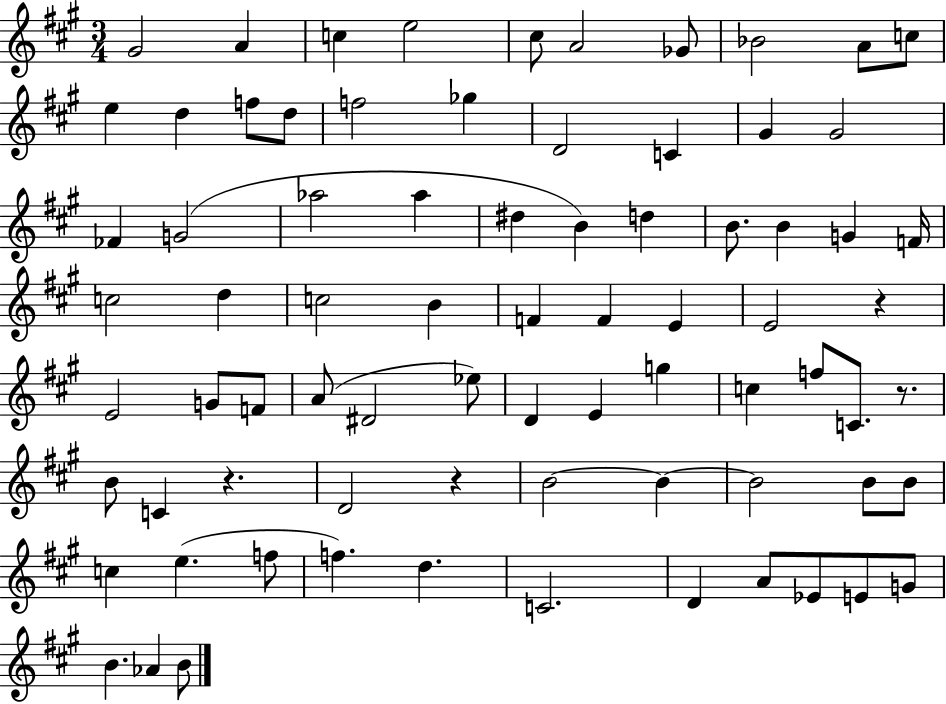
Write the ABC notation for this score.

X:1
T:
M:3/4
L:1/8
K:A
G4 A2 | =c2 e4 | c A4 _G | _B4 A =c |
e2 d2 =f d | =f4 _g2 | D4 =C2 | G2 G4 |
_F2 (=G4 | _a4 _a2 | ^d2 B2) =d2 | B3/2 B2 =G2 =F/2 |
=c4 d2 | =c4 B2 | =F2 =F2 E2 | E4 z2 |
E4 =G =F | (A ^D4 _e) | D2 E2 =g2 | =c2 =f =C3/2 z3/2 |
B =C2 z3 | D4 z2 | B4- B2- | B4 B B |
=c2 (e3 =f | =f3) d3 | =C6 | D2 A _E =E =G |
B3 _A2 B |]